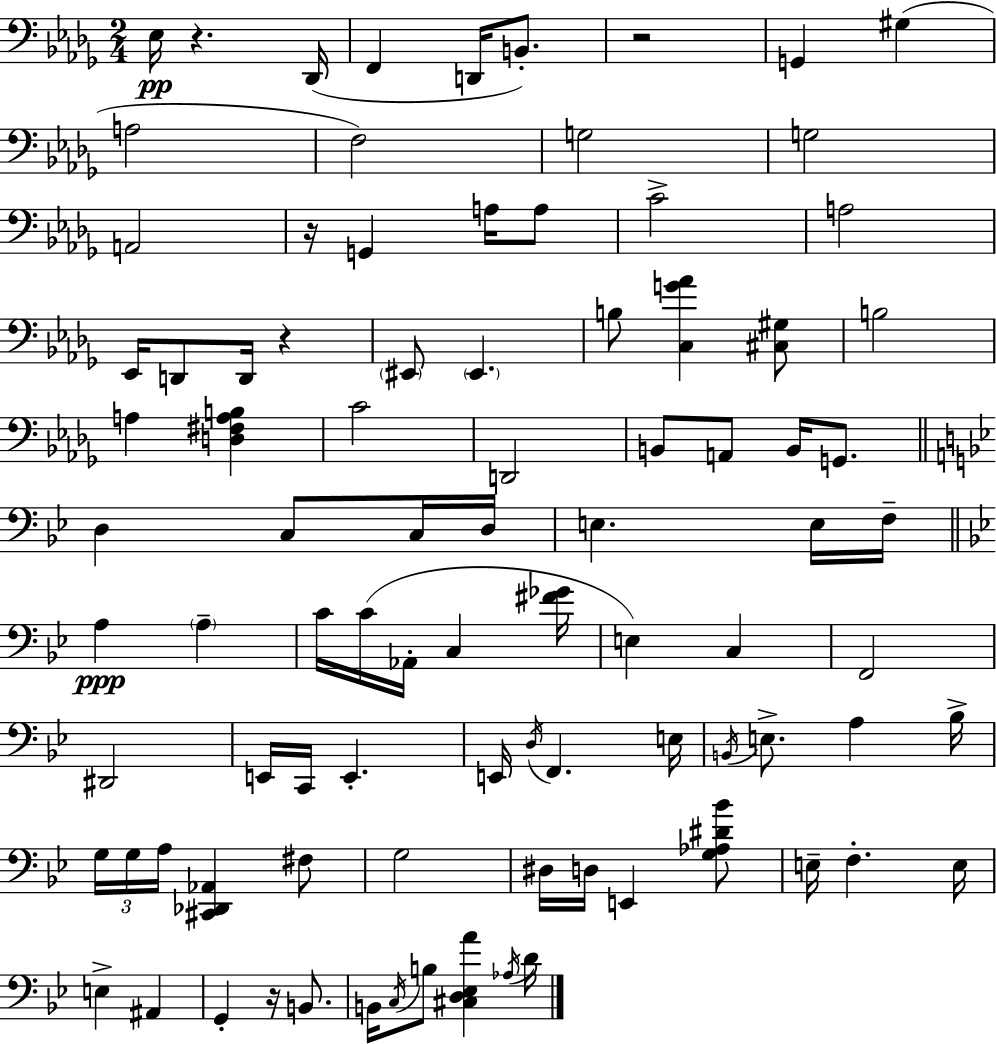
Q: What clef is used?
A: bass